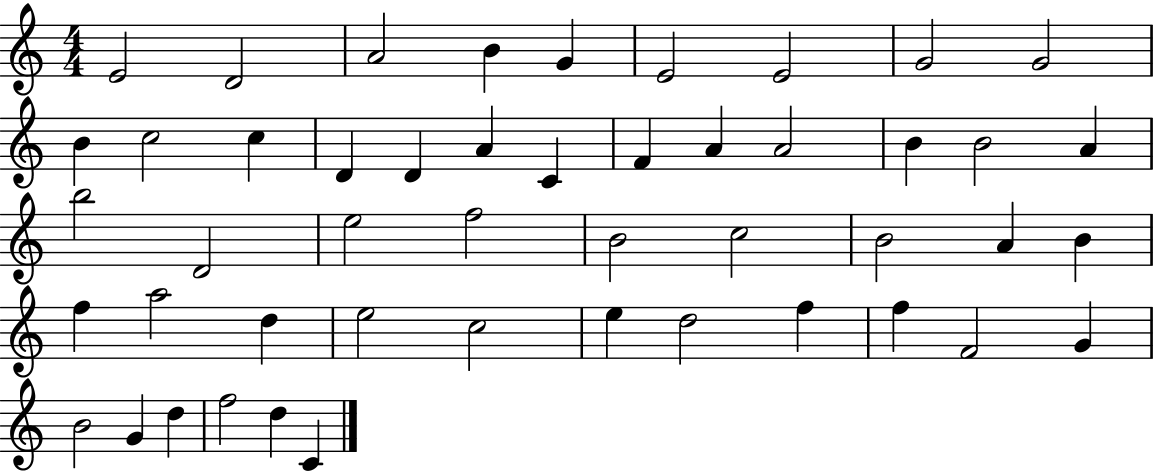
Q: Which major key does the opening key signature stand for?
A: C major